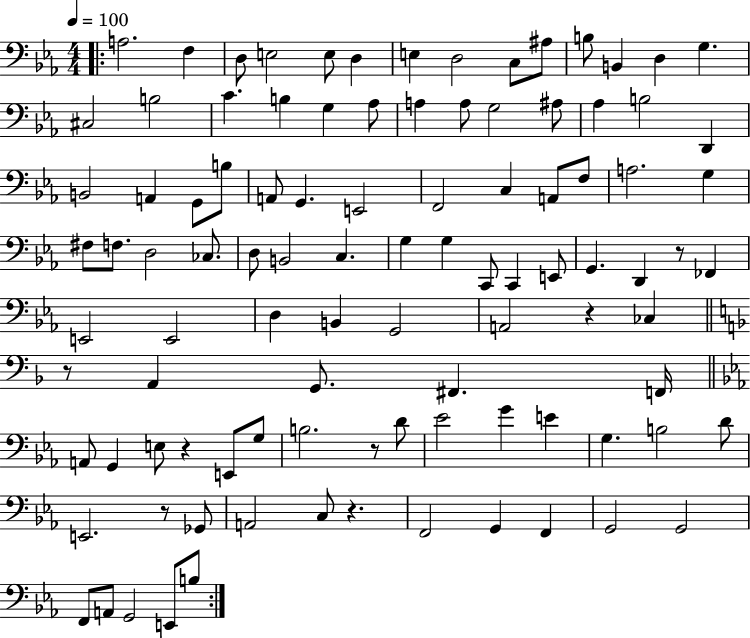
{
  \clef bass
  \numericTimeSignature
  \time 4/4
  \key ees \major
  \tempo 4 = 100
  \repeat volta 2 { \bar ".|:" a2. f4 | d8 e2 e8 d4 | e4 d2 c8 ais8 | b8 b,4 d4 g4. | \break cis2 b2 | c'4. b4 g4 aes8 | a4 a8 g2 ais8 | aes4 b2 d,4 | \break b,2 a,4 g,8 b8 | a,8 g,4. e,2 | f,2 c4 a,8 f8 | a2. g4 | \break fis8 f8. d2 ces8. | d8 b,2 c4. | g4 g4 c,8 c,4 e,8 | g,4. d,4 r8 fes,4 | \break e,2 e,2 | d4 b,4 g,2 | a,2 r4 ces4 | \bar "||" \break \key f \major r8 a,4 g,8. fis,4. f,16 | \bar "||" \break \key c \minor a,8 g,4 e8 r4 e,8 g8 | b2. r8 d'8 | ees'2 g'4 e'4 | g4. b2 d'8 | \break e,2. r8 ges,8 | a,2 c8 r4. | f,2 g,4 f,4 | g,2 g,2 | \break f,8 a,8 g,2 e,8 b8 | }
}